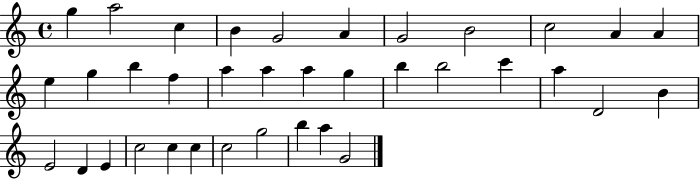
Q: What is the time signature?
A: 4/4